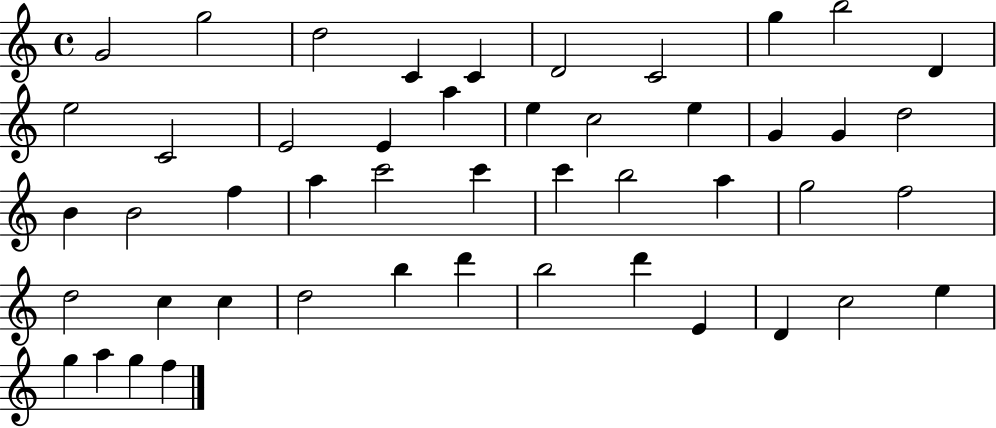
G4/h G5/h D5/h C4/q C4/q D4/h C4/h G5/q B5/h D4/q E5/h C4/h E4/h E4/q A5/q E5/q C5/h E5/q G4/q G4/q D5/h B4/q B4/h F5/q A5/q C6/h C6/q C6/q B5/h A5/q G5/h F5/h D5/h C5/q C5/q D5/h B5/q D6/q B5/h D6/q E4/q D4/q C5/h E5/q G5/q A5/q G5/q F5/q